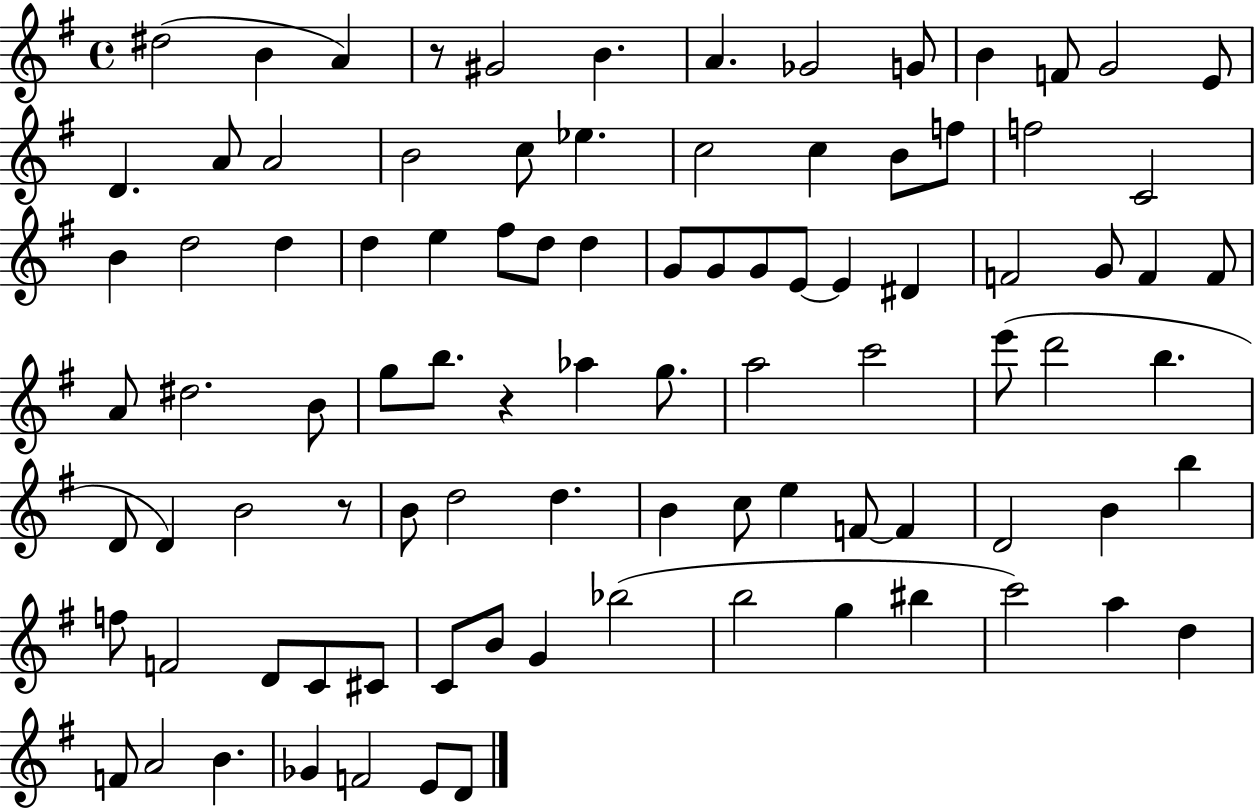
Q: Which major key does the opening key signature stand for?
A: G major